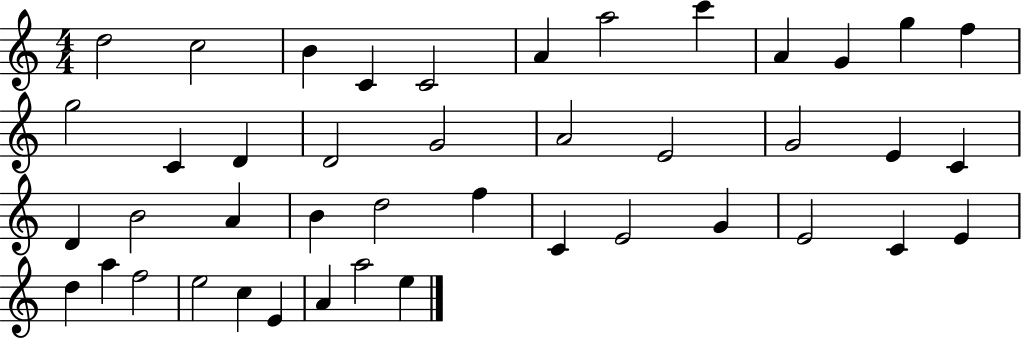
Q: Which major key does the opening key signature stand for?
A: C major